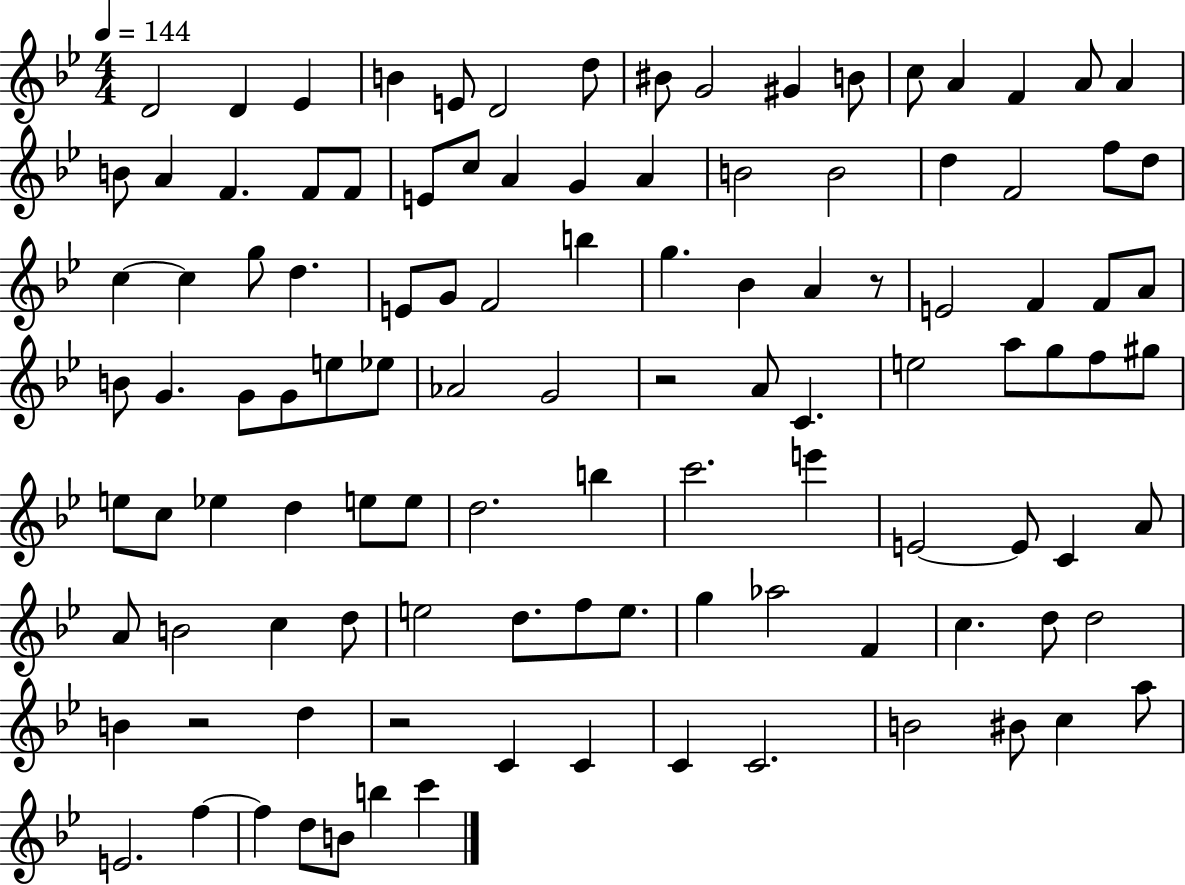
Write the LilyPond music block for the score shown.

{
  \clef treble
  \numericTimeSignature
  \time 4/4
  \key bes \major
  \tempo 4 = 144
  d'2 d'4 ees'4 | b'4 e'8 d'2 d''8 | bis'8 g'2 gis'4 b'8 | c''8 a'4 f'4 a'8 a'4 | \break b'8 a'4 f'4. f'8 f'8 | e'8 c''8 a'4 g'4 a'4 | b'2 b'2 | d''4 f'2 f''8 d''8 | \break c''4~ c''4 g''8 d''4. | e'8 g'8 f'2 b''4 | g''4. bes'4 a'4 r8 | e'2 f'4 f'8 a'8 | \break b'8 g'4. g'8 g'8 e''8 ees''8 | aes'2 g'2 | r2 a'8 c'4. | e''2 a''8 g''8 f''8 gis''8 | \break e''8 c''8 ees''4 d''4 e''8 e''8 | d''2. b''4 | c'''2. e'''4 | e'2~ e'8 c'4 a'8 | \break a'8 b'2 c''4 d''8 | e''2 d''8. f''8 e''8. | g''4 aes''2 f'4 | c''4. d''8 d''2 | \break b'4 r2 d''4 | r2 c'4 c'4 | c'4 c'2. | b'2 bis'8 c''4 a''8 | \break e'2. f''4~ | f''4 d''8 b'8 b''4 c'''4 | \bar "|."
}